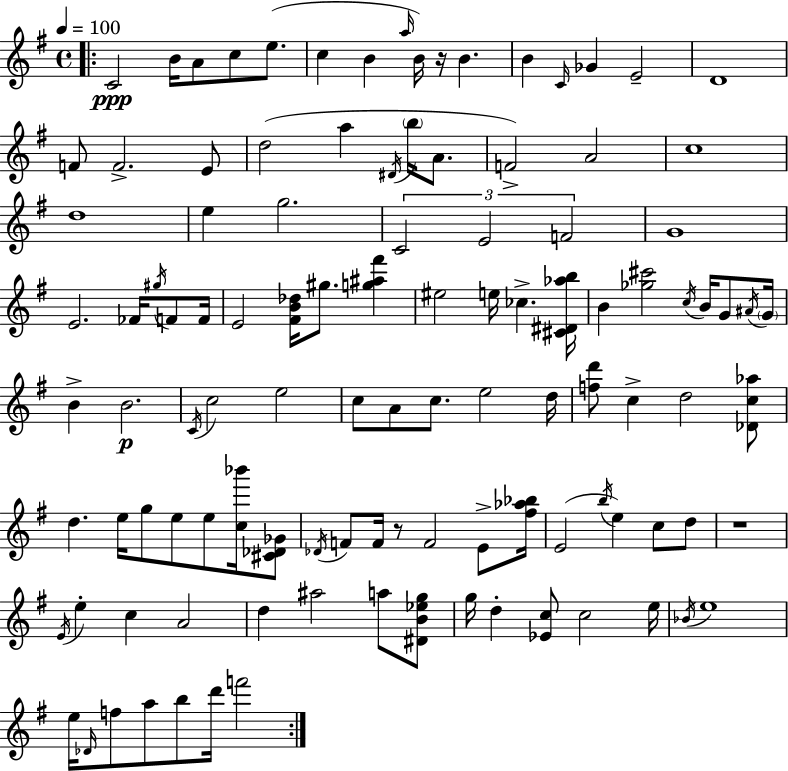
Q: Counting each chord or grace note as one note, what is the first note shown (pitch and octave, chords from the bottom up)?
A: C4